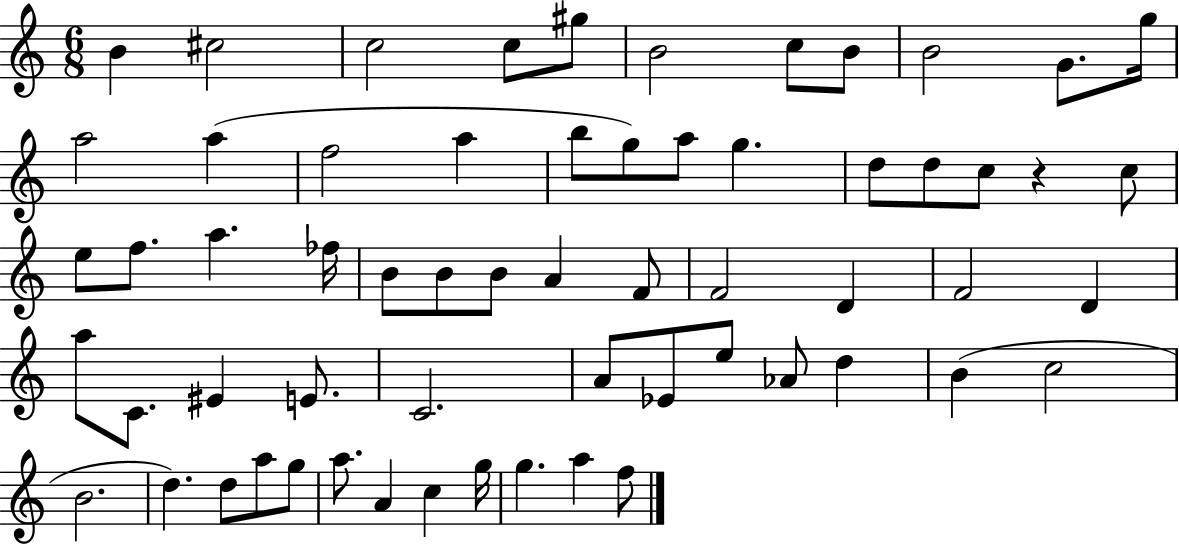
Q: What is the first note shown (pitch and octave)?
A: B4